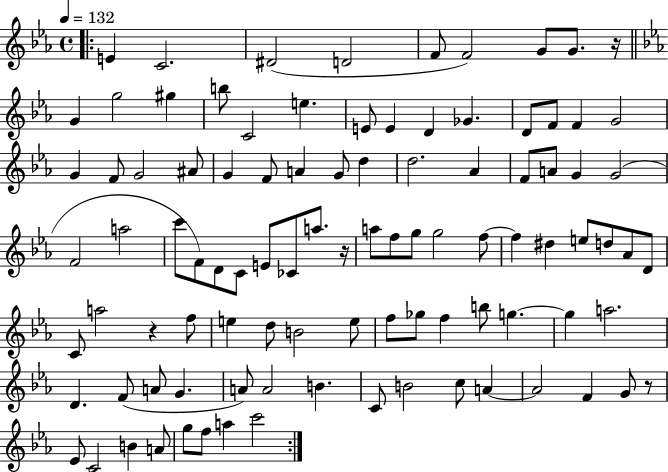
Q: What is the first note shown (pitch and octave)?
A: E4